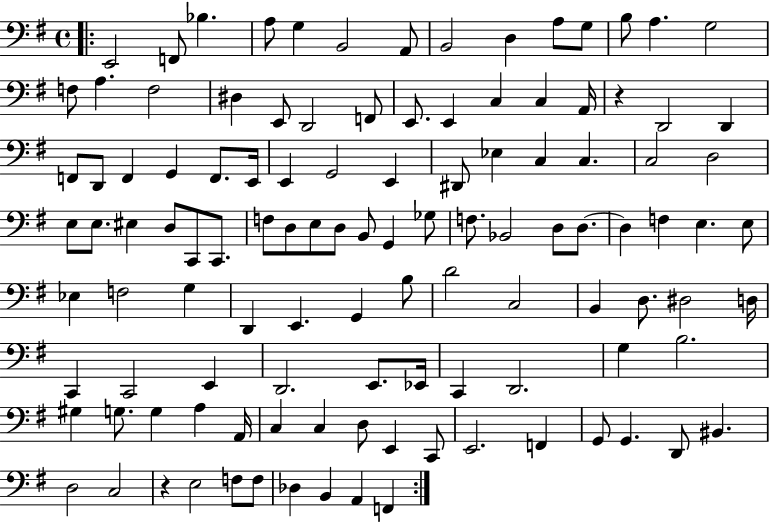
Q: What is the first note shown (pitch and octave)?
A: E2